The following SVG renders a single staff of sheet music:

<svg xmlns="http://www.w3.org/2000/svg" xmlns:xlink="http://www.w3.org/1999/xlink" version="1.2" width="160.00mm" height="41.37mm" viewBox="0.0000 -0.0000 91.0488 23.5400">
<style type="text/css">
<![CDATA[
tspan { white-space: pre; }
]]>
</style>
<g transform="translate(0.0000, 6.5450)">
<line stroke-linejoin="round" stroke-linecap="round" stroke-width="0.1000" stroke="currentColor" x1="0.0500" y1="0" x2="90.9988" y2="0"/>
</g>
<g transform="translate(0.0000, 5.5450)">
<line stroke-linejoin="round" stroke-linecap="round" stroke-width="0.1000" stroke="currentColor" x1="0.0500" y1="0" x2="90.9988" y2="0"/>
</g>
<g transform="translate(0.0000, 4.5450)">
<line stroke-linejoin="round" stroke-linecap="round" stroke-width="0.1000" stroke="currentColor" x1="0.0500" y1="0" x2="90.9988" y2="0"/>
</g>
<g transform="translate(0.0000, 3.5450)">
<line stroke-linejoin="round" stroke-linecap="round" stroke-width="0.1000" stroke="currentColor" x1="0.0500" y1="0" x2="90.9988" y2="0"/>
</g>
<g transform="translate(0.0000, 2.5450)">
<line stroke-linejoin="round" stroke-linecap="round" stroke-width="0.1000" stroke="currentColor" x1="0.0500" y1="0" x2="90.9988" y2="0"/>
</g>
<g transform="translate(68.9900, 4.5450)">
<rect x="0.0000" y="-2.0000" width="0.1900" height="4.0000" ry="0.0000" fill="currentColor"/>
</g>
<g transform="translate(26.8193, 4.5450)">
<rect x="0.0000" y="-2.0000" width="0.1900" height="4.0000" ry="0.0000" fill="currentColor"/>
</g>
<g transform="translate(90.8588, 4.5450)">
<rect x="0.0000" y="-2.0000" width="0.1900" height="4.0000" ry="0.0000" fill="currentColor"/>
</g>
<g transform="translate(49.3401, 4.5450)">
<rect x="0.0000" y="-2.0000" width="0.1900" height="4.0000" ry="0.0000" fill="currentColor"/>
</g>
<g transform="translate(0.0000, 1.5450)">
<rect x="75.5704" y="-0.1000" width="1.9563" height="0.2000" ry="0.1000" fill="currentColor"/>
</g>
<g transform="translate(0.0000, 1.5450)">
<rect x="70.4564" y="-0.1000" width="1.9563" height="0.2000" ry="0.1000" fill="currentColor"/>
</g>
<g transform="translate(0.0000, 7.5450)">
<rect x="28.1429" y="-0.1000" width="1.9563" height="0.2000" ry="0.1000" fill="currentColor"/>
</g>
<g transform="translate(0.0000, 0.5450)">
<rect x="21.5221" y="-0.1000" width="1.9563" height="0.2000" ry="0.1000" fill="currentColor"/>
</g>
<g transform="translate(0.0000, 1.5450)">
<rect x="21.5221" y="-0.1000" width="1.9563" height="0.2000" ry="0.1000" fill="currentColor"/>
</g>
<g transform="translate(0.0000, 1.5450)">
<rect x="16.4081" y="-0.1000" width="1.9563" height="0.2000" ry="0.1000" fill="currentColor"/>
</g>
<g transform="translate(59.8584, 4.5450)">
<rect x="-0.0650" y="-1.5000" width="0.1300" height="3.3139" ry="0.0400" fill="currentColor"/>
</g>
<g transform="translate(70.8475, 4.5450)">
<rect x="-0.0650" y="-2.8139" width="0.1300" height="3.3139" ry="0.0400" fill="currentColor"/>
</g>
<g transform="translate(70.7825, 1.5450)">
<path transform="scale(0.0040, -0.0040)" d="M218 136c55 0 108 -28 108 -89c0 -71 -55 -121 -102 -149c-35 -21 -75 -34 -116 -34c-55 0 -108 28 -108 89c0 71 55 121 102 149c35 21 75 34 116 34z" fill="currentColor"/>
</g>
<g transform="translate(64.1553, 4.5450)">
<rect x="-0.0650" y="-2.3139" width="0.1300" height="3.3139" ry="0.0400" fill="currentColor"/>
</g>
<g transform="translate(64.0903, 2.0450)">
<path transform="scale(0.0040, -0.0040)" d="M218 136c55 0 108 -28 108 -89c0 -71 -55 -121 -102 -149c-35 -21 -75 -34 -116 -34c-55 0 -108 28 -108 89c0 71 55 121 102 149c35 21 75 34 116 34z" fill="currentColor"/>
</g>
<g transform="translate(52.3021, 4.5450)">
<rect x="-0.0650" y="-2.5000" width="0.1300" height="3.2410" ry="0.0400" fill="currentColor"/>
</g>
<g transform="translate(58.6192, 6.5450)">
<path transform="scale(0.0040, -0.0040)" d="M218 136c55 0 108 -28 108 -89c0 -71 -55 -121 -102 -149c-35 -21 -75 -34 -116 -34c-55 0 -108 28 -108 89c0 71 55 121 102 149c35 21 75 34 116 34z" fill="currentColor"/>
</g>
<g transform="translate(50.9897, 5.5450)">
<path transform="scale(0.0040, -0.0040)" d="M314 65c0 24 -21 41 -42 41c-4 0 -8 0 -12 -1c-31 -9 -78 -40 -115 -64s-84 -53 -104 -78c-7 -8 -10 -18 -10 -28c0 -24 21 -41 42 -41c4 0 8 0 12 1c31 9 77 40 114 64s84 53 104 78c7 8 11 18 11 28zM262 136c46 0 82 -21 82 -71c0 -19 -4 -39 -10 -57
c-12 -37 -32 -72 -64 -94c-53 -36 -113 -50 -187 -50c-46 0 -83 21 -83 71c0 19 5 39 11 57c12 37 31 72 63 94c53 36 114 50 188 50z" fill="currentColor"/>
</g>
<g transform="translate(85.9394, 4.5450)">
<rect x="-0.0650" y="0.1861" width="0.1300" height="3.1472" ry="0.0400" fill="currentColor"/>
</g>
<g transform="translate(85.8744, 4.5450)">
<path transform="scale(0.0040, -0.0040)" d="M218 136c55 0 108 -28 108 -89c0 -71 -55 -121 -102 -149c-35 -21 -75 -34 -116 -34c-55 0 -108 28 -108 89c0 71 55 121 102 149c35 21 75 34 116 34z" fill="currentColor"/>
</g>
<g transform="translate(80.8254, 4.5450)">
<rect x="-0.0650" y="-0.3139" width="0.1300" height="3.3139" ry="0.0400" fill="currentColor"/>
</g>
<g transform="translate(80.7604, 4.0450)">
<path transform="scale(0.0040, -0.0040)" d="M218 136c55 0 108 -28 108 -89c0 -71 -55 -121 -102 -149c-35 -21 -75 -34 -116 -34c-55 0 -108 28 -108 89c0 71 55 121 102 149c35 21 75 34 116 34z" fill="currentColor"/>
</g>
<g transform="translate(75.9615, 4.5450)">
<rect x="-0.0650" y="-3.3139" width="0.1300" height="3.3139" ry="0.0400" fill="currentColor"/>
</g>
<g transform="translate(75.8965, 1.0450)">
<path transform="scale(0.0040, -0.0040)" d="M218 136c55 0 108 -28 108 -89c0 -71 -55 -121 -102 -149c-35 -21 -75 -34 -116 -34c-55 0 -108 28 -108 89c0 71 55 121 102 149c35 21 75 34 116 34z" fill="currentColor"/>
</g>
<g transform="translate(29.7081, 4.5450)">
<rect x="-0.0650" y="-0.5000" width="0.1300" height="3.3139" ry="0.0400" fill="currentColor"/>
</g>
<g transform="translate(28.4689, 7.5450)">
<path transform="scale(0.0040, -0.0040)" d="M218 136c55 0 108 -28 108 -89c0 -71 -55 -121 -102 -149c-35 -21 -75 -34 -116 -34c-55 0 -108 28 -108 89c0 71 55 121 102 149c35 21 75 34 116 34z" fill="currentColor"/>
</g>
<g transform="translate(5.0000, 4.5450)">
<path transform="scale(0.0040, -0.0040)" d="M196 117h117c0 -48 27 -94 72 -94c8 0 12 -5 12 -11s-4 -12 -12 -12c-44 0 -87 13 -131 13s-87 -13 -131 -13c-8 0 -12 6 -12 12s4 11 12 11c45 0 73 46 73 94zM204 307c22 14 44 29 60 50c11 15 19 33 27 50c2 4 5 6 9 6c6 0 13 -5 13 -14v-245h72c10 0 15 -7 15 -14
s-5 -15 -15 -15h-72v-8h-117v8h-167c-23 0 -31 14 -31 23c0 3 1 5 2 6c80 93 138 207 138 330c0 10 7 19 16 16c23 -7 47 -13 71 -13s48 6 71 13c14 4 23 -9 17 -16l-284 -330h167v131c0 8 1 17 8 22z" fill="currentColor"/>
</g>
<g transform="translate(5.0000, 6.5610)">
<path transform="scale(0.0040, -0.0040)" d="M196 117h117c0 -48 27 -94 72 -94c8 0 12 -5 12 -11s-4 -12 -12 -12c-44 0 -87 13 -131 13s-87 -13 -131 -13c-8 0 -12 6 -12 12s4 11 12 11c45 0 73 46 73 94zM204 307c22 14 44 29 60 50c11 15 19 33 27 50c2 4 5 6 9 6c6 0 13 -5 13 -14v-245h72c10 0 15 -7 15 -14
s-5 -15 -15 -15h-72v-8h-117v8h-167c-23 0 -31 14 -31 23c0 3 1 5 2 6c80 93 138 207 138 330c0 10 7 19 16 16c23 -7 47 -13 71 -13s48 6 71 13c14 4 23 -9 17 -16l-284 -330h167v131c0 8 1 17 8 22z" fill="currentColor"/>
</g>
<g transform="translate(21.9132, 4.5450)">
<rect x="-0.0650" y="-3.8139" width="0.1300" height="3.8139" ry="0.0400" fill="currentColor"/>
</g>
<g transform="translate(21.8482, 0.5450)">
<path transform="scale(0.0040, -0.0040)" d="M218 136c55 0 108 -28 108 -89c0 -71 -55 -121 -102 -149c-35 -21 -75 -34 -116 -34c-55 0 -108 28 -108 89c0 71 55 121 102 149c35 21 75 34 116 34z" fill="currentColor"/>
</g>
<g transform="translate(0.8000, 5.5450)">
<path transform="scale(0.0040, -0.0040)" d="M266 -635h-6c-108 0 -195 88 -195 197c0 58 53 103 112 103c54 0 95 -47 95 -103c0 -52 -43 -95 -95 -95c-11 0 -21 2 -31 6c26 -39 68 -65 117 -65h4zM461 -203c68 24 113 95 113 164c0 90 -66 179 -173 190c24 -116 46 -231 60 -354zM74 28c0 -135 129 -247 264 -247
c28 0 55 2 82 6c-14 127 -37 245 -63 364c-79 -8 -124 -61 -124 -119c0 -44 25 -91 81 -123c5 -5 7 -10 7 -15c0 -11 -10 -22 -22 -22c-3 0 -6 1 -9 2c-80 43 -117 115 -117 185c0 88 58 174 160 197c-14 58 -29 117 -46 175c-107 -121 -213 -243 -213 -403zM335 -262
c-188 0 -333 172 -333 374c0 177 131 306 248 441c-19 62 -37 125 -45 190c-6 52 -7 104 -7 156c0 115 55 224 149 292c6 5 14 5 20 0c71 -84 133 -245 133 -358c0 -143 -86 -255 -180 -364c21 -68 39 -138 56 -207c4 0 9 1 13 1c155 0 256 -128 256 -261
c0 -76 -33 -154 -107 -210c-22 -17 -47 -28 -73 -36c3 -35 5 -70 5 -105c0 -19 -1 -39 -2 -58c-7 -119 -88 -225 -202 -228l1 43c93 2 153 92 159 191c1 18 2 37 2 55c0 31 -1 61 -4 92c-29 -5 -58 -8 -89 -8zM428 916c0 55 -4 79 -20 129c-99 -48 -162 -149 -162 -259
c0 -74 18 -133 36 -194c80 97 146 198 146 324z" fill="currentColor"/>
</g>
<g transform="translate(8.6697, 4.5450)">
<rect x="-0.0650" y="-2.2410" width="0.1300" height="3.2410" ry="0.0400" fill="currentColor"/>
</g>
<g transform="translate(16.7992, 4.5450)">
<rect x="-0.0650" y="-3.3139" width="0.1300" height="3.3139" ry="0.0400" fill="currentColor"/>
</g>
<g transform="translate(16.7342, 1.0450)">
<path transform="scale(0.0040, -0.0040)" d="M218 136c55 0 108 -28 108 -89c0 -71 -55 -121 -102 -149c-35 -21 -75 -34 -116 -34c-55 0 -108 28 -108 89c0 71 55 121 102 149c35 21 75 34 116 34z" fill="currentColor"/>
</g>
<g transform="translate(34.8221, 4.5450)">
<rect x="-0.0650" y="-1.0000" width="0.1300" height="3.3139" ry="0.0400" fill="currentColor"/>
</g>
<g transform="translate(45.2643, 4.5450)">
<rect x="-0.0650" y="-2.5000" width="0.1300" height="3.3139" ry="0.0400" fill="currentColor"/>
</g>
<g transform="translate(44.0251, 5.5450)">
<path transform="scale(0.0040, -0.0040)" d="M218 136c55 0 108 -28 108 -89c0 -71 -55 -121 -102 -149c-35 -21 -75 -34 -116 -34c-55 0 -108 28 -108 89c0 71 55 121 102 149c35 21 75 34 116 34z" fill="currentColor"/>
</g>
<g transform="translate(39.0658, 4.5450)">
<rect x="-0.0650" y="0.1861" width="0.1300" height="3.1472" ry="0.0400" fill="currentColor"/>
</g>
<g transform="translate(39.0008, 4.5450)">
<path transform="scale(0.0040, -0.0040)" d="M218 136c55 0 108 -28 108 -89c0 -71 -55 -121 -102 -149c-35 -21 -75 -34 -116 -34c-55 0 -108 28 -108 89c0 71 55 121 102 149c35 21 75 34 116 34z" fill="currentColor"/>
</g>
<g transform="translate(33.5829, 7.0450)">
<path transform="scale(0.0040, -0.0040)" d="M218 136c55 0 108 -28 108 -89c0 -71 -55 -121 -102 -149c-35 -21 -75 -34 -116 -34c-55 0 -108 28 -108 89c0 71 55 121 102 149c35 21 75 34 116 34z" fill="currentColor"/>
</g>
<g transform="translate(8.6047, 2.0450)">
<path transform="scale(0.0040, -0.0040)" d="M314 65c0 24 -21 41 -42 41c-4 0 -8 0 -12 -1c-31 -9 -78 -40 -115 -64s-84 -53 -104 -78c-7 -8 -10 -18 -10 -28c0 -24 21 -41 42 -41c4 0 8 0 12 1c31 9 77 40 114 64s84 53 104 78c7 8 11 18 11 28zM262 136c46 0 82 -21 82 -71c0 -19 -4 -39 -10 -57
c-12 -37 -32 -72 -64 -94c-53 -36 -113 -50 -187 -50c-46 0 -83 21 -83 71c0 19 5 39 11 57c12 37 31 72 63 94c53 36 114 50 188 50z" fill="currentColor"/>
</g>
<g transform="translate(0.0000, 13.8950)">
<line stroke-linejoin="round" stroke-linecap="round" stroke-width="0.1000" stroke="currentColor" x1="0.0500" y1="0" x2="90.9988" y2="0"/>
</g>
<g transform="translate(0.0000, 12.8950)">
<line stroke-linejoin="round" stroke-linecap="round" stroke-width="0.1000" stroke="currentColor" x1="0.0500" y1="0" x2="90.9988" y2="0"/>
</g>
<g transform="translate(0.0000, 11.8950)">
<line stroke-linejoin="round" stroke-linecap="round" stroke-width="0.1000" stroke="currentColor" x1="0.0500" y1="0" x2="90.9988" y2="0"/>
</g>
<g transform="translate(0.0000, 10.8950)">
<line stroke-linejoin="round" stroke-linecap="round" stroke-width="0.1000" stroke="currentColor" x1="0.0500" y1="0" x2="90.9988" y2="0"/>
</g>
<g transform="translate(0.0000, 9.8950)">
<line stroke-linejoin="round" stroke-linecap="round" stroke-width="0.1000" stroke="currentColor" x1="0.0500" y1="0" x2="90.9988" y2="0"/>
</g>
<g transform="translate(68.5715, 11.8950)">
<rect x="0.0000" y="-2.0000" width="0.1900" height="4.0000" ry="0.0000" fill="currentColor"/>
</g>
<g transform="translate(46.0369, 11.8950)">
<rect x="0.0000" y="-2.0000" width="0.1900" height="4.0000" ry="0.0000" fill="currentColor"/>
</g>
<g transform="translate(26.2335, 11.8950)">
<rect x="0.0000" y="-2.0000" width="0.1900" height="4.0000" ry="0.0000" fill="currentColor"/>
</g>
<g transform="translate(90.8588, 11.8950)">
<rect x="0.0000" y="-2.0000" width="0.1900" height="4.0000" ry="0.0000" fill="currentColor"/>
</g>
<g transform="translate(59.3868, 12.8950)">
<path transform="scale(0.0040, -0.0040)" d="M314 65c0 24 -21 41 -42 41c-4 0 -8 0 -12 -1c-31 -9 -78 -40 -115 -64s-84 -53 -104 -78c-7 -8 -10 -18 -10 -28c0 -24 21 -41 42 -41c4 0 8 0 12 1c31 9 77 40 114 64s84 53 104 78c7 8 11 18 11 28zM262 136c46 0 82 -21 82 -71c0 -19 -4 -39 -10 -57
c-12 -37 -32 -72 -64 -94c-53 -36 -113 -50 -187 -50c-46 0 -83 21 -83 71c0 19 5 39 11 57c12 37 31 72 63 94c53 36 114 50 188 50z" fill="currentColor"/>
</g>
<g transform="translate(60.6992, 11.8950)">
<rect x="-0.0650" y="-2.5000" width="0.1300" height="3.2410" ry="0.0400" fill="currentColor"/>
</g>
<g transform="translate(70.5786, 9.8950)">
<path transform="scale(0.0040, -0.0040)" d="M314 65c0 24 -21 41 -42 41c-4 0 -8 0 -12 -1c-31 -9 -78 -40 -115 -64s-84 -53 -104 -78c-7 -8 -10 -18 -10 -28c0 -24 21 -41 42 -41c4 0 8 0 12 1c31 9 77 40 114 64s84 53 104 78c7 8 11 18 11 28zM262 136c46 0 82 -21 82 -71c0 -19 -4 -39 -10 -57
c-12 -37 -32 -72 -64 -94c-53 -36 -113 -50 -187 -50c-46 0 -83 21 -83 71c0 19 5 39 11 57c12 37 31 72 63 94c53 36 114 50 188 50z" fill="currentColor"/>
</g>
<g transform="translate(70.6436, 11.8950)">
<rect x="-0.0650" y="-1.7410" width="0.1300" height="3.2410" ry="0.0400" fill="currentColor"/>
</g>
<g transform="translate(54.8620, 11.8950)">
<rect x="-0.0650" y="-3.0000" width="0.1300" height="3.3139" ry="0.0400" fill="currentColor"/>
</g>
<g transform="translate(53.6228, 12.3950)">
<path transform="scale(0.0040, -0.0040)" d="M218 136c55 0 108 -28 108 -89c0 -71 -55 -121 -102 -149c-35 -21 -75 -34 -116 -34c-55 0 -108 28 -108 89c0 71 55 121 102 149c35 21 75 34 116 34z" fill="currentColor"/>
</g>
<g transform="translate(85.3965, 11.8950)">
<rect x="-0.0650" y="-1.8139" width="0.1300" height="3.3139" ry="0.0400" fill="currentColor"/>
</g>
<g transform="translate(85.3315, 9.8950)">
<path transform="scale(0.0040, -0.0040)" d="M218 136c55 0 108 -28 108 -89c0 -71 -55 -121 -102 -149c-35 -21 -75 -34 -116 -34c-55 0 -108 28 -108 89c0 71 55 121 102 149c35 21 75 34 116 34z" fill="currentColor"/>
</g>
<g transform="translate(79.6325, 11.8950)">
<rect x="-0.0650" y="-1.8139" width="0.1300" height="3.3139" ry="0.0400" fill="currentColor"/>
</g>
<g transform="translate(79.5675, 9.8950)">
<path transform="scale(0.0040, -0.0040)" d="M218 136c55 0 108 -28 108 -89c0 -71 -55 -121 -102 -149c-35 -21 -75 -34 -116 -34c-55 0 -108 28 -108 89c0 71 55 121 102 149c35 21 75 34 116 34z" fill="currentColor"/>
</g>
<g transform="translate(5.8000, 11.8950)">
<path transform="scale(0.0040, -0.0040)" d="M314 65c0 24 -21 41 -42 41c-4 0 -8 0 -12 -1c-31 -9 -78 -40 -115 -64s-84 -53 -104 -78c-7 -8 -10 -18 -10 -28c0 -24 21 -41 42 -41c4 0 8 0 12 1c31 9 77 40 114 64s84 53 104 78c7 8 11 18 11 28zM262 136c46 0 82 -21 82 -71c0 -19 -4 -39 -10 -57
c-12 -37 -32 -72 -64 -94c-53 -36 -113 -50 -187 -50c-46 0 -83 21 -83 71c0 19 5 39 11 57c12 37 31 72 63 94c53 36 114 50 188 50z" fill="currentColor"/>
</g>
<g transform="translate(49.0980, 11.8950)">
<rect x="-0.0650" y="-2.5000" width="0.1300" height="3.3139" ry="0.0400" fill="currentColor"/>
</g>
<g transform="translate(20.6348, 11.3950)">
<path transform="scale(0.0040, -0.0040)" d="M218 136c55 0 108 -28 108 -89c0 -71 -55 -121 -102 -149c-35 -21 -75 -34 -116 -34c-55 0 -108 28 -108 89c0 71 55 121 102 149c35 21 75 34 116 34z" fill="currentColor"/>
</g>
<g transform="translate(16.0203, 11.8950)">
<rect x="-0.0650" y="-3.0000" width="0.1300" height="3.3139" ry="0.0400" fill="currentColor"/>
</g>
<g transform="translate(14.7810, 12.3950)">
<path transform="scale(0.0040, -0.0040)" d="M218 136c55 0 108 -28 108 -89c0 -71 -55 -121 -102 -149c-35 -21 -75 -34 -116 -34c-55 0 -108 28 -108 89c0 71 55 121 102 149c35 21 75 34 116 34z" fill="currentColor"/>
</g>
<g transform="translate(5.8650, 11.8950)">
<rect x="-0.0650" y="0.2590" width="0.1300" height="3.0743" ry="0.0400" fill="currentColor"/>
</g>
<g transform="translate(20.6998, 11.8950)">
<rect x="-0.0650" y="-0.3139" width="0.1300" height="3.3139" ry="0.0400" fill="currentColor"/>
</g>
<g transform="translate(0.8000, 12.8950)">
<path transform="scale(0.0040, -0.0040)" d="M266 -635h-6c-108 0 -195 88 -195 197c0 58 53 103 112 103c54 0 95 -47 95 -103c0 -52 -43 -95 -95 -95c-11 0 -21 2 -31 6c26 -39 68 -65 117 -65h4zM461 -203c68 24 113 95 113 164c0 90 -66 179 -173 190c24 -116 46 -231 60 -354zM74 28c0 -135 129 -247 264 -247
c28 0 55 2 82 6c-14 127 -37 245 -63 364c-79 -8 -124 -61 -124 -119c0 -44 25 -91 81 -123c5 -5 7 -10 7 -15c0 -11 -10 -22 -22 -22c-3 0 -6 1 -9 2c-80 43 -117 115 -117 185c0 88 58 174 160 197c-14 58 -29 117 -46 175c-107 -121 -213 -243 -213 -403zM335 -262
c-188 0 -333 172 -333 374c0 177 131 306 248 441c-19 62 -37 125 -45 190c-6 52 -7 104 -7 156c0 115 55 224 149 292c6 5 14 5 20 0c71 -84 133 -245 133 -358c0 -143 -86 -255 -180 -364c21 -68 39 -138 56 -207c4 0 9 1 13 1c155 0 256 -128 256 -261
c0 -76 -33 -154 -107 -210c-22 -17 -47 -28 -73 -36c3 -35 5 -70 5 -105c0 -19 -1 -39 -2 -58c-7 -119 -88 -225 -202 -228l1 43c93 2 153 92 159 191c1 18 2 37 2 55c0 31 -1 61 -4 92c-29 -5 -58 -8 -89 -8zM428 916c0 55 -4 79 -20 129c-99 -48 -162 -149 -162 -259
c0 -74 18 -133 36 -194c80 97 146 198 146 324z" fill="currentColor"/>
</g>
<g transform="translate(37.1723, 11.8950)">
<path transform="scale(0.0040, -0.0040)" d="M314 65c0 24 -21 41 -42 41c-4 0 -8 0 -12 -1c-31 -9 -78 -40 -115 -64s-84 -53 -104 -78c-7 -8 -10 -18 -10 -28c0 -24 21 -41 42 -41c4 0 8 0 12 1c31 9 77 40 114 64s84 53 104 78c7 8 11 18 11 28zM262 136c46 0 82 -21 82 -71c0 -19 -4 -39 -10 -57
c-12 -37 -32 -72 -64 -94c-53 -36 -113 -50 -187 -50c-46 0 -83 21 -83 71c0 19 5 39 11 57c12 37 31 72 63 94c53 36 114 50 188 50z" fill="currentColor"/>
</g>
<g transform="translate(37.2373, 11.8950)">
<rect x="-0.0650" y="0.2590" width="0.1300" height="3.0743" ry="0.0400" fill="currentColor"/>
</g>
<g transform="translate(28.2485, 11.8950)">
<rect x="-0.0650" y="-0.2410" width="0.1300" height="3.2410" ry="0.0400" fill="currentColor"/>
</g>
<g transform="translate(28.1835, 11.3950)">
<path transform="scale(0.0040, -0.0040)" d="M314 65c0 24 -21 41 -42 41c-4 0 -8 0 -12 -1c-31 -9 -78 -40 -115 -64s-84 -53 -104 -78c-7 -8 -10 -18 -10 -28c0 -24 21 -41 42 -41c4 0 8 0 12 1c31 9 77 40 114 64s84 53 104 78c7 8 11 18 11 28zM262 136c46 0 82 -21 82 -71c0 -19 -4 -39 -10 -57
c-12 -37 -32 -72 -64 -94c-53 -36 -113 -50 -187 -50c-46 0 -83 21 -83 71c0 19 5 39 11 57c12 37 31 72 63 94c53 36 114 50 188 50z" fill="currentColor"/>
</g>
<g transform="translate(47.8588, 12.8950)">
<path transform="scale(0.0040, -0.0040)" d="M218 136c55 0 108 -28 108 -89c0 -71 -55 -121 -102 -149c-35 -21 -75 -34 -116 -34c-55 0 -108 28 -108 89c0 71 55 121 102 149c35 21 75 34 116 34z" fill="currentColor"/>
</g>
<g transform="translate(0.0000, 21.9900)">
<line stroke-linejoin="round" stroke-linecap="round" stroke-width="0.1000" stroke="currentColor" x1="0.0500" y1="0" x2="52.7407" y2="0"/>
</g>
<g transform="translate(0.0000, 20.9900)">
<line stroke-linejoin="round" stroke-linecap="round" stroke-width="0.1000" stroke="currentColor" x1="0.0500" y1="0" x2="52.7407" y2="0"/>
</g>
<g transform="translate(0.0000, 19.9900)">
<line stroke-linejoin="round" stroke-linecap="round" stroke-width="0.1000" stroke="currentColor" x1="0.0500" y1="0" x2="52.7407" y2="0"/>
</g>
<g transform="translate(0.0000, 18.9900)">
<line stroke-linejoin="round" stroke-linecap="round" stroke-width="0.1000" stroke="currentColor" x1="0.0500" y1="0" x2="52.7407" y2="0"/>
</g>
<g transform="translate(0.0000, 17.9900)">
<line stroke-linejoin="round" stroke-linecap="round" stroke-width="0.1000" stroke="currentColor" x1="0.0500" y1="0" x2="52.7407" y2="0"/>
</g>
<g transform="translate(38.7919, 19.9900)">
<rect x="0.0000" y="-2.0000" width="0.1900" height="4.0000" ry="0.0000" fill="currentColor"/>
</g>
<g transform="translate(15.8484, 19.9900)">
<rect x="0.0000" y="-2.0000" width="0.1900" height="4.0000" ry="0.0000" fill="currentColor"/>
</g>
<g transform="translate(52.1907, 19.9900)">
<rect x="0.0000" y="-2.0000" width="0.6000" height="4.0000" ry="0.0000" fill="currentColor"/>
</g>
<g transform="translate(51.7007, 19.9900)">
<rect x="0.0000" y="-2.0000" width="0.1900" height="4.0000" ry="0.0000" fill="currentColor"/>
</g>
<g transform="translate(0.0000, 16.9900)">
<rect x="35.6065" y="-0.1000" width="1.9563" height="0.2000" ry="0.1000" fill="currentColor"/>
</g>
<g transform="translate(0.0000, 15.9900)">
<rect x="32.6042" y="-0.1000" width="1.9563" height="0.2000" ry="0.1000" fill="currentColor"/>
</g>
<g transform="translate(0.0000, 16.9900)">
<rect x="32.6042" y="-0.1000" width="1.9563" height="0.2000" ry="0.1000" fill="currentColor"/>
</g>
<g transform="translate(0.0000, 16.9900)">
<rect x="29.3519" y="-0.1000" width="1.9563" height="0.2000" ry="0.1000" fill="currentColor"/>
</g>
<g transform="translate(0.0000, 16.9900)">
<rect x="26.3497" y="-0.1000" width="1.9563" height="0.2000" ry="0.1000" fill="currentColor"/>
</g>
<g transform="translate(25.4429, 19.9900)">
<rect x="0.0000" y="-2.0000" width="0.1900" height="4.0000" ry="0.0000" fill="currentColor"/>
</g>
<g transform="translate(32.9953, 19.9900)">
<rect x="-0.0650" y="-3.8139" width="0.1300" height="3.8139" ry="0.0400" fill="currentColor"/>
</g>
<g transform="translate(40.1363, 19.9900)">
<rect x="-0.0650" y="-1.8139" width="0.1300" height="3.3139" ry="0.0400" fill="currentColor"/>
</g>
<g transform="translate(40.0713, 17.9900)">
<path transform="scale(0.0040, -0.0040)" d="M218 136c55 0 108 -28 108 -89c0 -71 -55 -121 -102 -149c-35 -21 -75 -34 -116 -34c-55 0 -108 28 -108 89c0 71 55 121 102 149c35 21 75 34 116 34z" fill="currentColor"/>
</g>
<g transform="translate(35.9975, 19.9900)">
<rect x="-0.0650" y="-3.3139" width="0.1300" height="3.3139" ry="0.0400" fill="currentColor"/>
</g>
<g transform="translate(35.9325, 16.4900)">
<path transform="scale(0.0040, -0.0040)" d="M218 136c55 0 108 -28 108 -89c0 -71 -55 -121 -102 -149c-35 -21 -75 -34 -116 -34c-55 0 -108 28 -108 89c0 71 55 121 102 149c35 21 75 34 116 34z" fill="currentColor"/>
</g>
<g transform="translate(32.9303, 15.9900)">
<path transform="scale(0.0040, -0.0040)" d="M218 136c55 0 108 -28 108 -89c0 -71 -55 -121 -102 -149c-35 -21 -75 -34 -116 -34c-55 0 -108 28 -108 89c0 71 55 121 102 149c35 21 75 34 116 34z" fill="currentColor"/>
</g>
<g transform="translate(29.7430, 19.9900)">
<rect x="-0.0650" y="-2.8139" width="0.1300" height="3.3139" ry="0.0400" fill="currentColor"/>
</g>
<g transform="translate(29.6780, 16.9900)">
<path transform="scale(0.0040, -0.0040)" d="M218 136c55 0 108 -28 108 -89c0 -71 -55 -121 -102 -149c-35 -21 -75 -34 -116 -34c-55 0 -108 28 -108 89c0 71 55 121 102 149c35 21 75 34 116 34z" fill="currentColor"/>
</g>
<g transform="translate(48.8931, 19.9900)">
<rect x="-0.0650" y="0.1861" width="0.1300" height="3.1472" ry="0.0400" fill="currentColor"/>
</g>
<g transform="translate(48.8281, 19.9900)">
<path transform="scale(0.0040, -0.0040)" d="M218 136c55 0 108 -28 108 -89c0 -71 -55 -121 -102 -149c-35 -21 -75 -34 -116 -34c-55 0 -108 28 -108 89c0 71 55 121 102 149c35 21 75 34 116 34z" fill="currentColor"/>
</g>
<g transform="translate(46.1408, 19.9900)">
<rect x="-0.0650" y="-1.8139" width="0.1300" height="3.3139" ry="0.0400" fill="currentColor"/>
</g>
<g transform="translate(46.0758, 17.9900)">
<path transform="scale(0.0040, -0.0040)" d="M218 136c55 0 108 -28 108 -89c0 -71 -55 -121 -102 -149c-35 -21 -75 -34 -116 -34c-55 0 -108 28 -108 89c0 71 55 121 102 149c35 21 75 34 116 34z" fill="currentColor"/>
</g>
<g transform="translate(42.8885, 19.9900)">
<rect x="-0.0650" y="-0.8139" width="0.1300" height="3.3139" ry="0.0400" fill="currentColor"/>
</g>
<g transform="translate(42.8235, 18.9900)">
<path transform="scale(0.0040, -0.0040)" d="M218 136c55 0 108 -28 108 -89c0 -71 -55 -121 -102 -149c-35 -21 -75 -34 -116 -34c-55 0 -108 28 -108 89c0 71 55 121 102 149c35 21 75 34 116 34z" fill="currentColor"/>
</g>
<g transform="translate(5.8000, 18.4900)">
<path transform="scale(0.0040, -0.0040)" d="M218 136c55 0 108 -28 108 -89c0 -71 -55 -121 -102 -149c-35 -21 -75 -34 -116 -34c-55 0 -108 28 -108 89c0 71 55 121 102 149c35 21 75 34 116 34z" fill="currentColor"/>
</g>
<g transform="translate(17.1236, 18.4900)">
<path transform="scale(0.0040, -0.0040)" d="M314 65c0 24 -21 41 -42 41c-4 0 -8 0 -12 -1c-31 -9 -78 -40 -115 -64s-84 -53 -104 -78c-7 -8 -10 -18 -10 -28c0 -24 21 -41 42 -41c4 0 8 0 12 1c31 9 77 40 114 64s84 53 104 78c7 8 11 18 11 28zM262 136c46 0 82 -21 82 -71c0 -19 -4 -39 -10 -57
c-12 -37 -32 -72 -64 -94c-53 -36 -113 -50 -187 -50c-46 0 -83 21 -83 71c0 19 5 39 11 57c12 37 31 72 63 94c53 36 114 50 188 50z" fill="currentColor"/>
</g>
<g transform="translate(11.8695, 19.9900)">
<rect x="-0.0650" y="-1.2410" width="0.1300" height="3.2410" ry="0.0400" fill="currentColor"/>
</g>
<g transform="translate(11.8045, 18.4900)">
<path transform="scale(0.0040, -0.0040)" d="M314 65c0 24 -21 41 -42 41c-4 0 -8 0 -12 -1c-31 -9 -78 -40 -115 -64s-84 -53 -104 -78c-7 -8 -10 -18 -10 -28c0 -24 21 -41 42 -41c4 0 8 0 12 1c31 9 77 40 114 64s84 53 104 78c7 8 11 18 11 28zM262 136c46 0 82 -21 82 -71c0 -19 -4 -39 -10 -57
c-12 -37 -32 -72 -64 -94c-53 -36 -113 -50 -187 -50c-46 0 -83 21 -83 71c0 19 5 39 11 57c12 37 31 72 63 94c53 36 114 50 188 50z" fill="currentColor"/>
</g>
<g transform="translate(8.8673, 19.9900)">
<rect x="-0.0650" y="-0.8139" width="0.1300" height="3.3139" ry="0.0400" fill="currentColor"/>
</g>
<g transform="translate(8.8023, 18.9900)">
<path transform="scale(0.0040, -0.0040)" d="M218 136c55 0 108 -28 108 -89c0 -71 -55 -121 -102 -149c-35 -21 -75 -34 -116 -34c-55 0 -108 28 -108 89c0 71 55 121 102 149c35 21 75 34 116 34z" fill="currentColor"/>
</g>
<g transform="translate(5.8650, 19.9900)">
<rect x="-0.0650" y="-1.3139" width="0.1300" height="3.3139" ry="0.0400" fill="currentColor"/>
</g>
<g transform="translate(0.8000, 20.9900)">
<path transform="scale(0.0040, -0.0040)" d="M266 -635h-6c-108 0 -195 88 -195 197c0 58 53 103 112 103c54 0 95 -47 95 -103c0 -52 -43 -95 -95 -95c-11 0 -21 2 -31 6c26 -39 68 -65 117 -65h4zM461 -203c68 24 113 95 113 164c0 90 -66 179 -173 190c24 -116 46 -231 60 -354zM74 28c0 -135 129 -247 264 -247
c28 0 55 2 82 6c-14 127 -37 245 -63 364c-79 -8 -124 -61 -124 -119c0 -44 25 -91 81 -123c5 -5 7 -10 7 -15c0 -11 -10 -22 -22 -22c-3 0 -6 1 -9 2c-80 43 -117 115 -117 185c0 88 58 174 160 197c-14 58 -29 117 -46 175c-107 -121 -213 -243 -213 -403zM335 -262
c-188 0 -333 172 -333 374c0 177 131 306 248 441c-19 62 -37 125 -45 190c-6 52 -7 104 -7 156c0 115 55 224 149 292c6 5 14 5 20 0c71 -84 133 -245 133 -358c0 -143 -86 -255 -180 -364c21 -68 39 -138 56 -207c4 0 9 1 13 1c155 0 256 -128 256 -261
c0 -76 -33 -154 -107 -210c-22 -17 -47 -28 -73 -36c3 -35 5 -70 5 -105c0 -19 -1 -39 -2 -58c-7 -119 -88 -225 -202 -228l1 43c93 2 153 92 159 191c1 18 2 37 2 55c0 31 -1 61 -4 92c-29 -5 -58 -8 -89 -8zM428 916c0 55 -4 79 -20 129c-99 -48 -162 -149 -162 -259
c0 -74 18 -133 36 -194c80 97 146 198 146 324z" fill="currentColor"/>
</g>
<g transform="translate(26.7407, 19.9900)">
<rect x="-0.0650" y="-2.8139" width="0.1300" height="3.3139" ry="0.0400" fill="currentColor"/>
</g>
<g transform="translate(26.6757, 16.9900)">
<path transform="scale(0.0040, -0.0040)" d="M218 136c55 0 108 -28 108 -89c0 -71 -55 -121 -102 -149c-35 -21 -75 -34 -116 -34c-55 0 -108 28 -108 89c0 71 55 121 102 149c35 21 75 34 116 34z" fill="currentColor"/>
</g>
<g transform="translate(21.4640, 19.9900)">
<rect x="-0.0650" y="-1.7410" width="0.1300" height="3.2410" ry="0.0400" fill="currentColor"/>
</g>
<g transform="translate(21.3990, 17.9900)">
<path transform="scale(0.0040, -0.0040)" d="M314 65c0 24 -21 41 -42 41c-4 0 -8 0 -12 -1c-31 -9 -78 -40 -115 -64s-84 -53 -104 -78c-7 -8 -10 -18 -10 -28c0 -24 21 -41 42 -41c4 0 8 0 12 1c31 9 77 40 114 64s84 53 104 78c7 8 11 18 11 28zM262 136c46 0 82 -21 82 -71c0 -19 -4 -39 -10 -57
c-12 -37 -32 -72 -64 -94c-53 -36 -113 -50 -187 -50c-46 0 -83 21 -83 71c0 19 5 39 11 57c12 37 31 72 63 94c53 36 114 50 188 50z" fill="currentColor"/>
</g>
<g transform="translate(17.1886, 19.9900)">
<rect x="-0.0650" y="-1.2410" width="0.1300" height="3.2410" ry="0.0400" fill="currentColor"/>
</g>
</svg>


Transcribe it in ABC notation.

X:1
T:
M:4/4
L:1/8
K:C
g4 b2 c'2 | C2 D2 B2 G2 | G4 E2 g2 | a2 b2 c2 B2 |
B4 A2 c2 | c4 B4 | G2 A2 G4 | f4 f2 f2 |
e2 d2 e4 | e4 f4 | a2 a2 c'2 b2 | f2 d2 f2 B2 |]